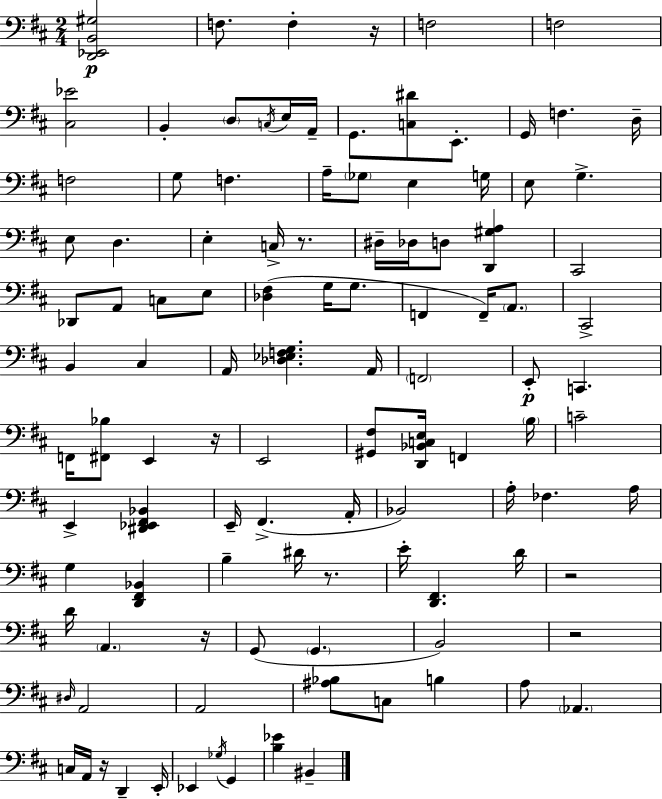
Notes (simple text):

[D2,Eb2,B2,G#3]/h F3/e. F3/q R/s F3/h F3/h [C#3,Eb4]/h B2/q D3/e {C3/s} E3/s A2/s G2/e. [C3,D#4]/e E2/e. G2/s F3/q. D3/s F3/h G3/e F3/q. A3/s Gb3/e E3/q G3/s E3/e G3/q. E3/e D3/q. E3/q C3/s R/e. D#3/s Db3/s D3/e [D2,G#3,A3]/q C#2/h Db2/e A2/e C3/e E3/e [Db3,F#3]/q G3/s G3/e. F2/q F2/s A2/e. C#2/h B2/q C#3/q A2/s [Db3,Eb3,F3,G3]/q. A2/s F2/h E2/e C2/q. F2/s [F#2,Bb3]/e E2/q R/s E2/h [G#2,F#3]/e [D2,Bb2,C3,E3]/s F2/q B3/s C4/h E2/q [D#2,Eb2,F#2,Bb2]/q E2/s F#2/q. A2/s Bb2/h A3/s Fb3/q. A3/s G3/q [D2,F#2,Bb2]/q B3/q D#4/s R/e. E4/s [D2,F#2]/q. D4/s R/h D4/s A2/q. R/s G2/e G2/q. B2/h R/h {D#3/s} A2/h A2/h [A#3,Bb3]/e C3/e B3/q A3/e Ab2/q. C3/s A2/s R/s D2/q E2/s Eb2/q {Gb3/s} G2/q [B3,Eb4]/q B#2/q